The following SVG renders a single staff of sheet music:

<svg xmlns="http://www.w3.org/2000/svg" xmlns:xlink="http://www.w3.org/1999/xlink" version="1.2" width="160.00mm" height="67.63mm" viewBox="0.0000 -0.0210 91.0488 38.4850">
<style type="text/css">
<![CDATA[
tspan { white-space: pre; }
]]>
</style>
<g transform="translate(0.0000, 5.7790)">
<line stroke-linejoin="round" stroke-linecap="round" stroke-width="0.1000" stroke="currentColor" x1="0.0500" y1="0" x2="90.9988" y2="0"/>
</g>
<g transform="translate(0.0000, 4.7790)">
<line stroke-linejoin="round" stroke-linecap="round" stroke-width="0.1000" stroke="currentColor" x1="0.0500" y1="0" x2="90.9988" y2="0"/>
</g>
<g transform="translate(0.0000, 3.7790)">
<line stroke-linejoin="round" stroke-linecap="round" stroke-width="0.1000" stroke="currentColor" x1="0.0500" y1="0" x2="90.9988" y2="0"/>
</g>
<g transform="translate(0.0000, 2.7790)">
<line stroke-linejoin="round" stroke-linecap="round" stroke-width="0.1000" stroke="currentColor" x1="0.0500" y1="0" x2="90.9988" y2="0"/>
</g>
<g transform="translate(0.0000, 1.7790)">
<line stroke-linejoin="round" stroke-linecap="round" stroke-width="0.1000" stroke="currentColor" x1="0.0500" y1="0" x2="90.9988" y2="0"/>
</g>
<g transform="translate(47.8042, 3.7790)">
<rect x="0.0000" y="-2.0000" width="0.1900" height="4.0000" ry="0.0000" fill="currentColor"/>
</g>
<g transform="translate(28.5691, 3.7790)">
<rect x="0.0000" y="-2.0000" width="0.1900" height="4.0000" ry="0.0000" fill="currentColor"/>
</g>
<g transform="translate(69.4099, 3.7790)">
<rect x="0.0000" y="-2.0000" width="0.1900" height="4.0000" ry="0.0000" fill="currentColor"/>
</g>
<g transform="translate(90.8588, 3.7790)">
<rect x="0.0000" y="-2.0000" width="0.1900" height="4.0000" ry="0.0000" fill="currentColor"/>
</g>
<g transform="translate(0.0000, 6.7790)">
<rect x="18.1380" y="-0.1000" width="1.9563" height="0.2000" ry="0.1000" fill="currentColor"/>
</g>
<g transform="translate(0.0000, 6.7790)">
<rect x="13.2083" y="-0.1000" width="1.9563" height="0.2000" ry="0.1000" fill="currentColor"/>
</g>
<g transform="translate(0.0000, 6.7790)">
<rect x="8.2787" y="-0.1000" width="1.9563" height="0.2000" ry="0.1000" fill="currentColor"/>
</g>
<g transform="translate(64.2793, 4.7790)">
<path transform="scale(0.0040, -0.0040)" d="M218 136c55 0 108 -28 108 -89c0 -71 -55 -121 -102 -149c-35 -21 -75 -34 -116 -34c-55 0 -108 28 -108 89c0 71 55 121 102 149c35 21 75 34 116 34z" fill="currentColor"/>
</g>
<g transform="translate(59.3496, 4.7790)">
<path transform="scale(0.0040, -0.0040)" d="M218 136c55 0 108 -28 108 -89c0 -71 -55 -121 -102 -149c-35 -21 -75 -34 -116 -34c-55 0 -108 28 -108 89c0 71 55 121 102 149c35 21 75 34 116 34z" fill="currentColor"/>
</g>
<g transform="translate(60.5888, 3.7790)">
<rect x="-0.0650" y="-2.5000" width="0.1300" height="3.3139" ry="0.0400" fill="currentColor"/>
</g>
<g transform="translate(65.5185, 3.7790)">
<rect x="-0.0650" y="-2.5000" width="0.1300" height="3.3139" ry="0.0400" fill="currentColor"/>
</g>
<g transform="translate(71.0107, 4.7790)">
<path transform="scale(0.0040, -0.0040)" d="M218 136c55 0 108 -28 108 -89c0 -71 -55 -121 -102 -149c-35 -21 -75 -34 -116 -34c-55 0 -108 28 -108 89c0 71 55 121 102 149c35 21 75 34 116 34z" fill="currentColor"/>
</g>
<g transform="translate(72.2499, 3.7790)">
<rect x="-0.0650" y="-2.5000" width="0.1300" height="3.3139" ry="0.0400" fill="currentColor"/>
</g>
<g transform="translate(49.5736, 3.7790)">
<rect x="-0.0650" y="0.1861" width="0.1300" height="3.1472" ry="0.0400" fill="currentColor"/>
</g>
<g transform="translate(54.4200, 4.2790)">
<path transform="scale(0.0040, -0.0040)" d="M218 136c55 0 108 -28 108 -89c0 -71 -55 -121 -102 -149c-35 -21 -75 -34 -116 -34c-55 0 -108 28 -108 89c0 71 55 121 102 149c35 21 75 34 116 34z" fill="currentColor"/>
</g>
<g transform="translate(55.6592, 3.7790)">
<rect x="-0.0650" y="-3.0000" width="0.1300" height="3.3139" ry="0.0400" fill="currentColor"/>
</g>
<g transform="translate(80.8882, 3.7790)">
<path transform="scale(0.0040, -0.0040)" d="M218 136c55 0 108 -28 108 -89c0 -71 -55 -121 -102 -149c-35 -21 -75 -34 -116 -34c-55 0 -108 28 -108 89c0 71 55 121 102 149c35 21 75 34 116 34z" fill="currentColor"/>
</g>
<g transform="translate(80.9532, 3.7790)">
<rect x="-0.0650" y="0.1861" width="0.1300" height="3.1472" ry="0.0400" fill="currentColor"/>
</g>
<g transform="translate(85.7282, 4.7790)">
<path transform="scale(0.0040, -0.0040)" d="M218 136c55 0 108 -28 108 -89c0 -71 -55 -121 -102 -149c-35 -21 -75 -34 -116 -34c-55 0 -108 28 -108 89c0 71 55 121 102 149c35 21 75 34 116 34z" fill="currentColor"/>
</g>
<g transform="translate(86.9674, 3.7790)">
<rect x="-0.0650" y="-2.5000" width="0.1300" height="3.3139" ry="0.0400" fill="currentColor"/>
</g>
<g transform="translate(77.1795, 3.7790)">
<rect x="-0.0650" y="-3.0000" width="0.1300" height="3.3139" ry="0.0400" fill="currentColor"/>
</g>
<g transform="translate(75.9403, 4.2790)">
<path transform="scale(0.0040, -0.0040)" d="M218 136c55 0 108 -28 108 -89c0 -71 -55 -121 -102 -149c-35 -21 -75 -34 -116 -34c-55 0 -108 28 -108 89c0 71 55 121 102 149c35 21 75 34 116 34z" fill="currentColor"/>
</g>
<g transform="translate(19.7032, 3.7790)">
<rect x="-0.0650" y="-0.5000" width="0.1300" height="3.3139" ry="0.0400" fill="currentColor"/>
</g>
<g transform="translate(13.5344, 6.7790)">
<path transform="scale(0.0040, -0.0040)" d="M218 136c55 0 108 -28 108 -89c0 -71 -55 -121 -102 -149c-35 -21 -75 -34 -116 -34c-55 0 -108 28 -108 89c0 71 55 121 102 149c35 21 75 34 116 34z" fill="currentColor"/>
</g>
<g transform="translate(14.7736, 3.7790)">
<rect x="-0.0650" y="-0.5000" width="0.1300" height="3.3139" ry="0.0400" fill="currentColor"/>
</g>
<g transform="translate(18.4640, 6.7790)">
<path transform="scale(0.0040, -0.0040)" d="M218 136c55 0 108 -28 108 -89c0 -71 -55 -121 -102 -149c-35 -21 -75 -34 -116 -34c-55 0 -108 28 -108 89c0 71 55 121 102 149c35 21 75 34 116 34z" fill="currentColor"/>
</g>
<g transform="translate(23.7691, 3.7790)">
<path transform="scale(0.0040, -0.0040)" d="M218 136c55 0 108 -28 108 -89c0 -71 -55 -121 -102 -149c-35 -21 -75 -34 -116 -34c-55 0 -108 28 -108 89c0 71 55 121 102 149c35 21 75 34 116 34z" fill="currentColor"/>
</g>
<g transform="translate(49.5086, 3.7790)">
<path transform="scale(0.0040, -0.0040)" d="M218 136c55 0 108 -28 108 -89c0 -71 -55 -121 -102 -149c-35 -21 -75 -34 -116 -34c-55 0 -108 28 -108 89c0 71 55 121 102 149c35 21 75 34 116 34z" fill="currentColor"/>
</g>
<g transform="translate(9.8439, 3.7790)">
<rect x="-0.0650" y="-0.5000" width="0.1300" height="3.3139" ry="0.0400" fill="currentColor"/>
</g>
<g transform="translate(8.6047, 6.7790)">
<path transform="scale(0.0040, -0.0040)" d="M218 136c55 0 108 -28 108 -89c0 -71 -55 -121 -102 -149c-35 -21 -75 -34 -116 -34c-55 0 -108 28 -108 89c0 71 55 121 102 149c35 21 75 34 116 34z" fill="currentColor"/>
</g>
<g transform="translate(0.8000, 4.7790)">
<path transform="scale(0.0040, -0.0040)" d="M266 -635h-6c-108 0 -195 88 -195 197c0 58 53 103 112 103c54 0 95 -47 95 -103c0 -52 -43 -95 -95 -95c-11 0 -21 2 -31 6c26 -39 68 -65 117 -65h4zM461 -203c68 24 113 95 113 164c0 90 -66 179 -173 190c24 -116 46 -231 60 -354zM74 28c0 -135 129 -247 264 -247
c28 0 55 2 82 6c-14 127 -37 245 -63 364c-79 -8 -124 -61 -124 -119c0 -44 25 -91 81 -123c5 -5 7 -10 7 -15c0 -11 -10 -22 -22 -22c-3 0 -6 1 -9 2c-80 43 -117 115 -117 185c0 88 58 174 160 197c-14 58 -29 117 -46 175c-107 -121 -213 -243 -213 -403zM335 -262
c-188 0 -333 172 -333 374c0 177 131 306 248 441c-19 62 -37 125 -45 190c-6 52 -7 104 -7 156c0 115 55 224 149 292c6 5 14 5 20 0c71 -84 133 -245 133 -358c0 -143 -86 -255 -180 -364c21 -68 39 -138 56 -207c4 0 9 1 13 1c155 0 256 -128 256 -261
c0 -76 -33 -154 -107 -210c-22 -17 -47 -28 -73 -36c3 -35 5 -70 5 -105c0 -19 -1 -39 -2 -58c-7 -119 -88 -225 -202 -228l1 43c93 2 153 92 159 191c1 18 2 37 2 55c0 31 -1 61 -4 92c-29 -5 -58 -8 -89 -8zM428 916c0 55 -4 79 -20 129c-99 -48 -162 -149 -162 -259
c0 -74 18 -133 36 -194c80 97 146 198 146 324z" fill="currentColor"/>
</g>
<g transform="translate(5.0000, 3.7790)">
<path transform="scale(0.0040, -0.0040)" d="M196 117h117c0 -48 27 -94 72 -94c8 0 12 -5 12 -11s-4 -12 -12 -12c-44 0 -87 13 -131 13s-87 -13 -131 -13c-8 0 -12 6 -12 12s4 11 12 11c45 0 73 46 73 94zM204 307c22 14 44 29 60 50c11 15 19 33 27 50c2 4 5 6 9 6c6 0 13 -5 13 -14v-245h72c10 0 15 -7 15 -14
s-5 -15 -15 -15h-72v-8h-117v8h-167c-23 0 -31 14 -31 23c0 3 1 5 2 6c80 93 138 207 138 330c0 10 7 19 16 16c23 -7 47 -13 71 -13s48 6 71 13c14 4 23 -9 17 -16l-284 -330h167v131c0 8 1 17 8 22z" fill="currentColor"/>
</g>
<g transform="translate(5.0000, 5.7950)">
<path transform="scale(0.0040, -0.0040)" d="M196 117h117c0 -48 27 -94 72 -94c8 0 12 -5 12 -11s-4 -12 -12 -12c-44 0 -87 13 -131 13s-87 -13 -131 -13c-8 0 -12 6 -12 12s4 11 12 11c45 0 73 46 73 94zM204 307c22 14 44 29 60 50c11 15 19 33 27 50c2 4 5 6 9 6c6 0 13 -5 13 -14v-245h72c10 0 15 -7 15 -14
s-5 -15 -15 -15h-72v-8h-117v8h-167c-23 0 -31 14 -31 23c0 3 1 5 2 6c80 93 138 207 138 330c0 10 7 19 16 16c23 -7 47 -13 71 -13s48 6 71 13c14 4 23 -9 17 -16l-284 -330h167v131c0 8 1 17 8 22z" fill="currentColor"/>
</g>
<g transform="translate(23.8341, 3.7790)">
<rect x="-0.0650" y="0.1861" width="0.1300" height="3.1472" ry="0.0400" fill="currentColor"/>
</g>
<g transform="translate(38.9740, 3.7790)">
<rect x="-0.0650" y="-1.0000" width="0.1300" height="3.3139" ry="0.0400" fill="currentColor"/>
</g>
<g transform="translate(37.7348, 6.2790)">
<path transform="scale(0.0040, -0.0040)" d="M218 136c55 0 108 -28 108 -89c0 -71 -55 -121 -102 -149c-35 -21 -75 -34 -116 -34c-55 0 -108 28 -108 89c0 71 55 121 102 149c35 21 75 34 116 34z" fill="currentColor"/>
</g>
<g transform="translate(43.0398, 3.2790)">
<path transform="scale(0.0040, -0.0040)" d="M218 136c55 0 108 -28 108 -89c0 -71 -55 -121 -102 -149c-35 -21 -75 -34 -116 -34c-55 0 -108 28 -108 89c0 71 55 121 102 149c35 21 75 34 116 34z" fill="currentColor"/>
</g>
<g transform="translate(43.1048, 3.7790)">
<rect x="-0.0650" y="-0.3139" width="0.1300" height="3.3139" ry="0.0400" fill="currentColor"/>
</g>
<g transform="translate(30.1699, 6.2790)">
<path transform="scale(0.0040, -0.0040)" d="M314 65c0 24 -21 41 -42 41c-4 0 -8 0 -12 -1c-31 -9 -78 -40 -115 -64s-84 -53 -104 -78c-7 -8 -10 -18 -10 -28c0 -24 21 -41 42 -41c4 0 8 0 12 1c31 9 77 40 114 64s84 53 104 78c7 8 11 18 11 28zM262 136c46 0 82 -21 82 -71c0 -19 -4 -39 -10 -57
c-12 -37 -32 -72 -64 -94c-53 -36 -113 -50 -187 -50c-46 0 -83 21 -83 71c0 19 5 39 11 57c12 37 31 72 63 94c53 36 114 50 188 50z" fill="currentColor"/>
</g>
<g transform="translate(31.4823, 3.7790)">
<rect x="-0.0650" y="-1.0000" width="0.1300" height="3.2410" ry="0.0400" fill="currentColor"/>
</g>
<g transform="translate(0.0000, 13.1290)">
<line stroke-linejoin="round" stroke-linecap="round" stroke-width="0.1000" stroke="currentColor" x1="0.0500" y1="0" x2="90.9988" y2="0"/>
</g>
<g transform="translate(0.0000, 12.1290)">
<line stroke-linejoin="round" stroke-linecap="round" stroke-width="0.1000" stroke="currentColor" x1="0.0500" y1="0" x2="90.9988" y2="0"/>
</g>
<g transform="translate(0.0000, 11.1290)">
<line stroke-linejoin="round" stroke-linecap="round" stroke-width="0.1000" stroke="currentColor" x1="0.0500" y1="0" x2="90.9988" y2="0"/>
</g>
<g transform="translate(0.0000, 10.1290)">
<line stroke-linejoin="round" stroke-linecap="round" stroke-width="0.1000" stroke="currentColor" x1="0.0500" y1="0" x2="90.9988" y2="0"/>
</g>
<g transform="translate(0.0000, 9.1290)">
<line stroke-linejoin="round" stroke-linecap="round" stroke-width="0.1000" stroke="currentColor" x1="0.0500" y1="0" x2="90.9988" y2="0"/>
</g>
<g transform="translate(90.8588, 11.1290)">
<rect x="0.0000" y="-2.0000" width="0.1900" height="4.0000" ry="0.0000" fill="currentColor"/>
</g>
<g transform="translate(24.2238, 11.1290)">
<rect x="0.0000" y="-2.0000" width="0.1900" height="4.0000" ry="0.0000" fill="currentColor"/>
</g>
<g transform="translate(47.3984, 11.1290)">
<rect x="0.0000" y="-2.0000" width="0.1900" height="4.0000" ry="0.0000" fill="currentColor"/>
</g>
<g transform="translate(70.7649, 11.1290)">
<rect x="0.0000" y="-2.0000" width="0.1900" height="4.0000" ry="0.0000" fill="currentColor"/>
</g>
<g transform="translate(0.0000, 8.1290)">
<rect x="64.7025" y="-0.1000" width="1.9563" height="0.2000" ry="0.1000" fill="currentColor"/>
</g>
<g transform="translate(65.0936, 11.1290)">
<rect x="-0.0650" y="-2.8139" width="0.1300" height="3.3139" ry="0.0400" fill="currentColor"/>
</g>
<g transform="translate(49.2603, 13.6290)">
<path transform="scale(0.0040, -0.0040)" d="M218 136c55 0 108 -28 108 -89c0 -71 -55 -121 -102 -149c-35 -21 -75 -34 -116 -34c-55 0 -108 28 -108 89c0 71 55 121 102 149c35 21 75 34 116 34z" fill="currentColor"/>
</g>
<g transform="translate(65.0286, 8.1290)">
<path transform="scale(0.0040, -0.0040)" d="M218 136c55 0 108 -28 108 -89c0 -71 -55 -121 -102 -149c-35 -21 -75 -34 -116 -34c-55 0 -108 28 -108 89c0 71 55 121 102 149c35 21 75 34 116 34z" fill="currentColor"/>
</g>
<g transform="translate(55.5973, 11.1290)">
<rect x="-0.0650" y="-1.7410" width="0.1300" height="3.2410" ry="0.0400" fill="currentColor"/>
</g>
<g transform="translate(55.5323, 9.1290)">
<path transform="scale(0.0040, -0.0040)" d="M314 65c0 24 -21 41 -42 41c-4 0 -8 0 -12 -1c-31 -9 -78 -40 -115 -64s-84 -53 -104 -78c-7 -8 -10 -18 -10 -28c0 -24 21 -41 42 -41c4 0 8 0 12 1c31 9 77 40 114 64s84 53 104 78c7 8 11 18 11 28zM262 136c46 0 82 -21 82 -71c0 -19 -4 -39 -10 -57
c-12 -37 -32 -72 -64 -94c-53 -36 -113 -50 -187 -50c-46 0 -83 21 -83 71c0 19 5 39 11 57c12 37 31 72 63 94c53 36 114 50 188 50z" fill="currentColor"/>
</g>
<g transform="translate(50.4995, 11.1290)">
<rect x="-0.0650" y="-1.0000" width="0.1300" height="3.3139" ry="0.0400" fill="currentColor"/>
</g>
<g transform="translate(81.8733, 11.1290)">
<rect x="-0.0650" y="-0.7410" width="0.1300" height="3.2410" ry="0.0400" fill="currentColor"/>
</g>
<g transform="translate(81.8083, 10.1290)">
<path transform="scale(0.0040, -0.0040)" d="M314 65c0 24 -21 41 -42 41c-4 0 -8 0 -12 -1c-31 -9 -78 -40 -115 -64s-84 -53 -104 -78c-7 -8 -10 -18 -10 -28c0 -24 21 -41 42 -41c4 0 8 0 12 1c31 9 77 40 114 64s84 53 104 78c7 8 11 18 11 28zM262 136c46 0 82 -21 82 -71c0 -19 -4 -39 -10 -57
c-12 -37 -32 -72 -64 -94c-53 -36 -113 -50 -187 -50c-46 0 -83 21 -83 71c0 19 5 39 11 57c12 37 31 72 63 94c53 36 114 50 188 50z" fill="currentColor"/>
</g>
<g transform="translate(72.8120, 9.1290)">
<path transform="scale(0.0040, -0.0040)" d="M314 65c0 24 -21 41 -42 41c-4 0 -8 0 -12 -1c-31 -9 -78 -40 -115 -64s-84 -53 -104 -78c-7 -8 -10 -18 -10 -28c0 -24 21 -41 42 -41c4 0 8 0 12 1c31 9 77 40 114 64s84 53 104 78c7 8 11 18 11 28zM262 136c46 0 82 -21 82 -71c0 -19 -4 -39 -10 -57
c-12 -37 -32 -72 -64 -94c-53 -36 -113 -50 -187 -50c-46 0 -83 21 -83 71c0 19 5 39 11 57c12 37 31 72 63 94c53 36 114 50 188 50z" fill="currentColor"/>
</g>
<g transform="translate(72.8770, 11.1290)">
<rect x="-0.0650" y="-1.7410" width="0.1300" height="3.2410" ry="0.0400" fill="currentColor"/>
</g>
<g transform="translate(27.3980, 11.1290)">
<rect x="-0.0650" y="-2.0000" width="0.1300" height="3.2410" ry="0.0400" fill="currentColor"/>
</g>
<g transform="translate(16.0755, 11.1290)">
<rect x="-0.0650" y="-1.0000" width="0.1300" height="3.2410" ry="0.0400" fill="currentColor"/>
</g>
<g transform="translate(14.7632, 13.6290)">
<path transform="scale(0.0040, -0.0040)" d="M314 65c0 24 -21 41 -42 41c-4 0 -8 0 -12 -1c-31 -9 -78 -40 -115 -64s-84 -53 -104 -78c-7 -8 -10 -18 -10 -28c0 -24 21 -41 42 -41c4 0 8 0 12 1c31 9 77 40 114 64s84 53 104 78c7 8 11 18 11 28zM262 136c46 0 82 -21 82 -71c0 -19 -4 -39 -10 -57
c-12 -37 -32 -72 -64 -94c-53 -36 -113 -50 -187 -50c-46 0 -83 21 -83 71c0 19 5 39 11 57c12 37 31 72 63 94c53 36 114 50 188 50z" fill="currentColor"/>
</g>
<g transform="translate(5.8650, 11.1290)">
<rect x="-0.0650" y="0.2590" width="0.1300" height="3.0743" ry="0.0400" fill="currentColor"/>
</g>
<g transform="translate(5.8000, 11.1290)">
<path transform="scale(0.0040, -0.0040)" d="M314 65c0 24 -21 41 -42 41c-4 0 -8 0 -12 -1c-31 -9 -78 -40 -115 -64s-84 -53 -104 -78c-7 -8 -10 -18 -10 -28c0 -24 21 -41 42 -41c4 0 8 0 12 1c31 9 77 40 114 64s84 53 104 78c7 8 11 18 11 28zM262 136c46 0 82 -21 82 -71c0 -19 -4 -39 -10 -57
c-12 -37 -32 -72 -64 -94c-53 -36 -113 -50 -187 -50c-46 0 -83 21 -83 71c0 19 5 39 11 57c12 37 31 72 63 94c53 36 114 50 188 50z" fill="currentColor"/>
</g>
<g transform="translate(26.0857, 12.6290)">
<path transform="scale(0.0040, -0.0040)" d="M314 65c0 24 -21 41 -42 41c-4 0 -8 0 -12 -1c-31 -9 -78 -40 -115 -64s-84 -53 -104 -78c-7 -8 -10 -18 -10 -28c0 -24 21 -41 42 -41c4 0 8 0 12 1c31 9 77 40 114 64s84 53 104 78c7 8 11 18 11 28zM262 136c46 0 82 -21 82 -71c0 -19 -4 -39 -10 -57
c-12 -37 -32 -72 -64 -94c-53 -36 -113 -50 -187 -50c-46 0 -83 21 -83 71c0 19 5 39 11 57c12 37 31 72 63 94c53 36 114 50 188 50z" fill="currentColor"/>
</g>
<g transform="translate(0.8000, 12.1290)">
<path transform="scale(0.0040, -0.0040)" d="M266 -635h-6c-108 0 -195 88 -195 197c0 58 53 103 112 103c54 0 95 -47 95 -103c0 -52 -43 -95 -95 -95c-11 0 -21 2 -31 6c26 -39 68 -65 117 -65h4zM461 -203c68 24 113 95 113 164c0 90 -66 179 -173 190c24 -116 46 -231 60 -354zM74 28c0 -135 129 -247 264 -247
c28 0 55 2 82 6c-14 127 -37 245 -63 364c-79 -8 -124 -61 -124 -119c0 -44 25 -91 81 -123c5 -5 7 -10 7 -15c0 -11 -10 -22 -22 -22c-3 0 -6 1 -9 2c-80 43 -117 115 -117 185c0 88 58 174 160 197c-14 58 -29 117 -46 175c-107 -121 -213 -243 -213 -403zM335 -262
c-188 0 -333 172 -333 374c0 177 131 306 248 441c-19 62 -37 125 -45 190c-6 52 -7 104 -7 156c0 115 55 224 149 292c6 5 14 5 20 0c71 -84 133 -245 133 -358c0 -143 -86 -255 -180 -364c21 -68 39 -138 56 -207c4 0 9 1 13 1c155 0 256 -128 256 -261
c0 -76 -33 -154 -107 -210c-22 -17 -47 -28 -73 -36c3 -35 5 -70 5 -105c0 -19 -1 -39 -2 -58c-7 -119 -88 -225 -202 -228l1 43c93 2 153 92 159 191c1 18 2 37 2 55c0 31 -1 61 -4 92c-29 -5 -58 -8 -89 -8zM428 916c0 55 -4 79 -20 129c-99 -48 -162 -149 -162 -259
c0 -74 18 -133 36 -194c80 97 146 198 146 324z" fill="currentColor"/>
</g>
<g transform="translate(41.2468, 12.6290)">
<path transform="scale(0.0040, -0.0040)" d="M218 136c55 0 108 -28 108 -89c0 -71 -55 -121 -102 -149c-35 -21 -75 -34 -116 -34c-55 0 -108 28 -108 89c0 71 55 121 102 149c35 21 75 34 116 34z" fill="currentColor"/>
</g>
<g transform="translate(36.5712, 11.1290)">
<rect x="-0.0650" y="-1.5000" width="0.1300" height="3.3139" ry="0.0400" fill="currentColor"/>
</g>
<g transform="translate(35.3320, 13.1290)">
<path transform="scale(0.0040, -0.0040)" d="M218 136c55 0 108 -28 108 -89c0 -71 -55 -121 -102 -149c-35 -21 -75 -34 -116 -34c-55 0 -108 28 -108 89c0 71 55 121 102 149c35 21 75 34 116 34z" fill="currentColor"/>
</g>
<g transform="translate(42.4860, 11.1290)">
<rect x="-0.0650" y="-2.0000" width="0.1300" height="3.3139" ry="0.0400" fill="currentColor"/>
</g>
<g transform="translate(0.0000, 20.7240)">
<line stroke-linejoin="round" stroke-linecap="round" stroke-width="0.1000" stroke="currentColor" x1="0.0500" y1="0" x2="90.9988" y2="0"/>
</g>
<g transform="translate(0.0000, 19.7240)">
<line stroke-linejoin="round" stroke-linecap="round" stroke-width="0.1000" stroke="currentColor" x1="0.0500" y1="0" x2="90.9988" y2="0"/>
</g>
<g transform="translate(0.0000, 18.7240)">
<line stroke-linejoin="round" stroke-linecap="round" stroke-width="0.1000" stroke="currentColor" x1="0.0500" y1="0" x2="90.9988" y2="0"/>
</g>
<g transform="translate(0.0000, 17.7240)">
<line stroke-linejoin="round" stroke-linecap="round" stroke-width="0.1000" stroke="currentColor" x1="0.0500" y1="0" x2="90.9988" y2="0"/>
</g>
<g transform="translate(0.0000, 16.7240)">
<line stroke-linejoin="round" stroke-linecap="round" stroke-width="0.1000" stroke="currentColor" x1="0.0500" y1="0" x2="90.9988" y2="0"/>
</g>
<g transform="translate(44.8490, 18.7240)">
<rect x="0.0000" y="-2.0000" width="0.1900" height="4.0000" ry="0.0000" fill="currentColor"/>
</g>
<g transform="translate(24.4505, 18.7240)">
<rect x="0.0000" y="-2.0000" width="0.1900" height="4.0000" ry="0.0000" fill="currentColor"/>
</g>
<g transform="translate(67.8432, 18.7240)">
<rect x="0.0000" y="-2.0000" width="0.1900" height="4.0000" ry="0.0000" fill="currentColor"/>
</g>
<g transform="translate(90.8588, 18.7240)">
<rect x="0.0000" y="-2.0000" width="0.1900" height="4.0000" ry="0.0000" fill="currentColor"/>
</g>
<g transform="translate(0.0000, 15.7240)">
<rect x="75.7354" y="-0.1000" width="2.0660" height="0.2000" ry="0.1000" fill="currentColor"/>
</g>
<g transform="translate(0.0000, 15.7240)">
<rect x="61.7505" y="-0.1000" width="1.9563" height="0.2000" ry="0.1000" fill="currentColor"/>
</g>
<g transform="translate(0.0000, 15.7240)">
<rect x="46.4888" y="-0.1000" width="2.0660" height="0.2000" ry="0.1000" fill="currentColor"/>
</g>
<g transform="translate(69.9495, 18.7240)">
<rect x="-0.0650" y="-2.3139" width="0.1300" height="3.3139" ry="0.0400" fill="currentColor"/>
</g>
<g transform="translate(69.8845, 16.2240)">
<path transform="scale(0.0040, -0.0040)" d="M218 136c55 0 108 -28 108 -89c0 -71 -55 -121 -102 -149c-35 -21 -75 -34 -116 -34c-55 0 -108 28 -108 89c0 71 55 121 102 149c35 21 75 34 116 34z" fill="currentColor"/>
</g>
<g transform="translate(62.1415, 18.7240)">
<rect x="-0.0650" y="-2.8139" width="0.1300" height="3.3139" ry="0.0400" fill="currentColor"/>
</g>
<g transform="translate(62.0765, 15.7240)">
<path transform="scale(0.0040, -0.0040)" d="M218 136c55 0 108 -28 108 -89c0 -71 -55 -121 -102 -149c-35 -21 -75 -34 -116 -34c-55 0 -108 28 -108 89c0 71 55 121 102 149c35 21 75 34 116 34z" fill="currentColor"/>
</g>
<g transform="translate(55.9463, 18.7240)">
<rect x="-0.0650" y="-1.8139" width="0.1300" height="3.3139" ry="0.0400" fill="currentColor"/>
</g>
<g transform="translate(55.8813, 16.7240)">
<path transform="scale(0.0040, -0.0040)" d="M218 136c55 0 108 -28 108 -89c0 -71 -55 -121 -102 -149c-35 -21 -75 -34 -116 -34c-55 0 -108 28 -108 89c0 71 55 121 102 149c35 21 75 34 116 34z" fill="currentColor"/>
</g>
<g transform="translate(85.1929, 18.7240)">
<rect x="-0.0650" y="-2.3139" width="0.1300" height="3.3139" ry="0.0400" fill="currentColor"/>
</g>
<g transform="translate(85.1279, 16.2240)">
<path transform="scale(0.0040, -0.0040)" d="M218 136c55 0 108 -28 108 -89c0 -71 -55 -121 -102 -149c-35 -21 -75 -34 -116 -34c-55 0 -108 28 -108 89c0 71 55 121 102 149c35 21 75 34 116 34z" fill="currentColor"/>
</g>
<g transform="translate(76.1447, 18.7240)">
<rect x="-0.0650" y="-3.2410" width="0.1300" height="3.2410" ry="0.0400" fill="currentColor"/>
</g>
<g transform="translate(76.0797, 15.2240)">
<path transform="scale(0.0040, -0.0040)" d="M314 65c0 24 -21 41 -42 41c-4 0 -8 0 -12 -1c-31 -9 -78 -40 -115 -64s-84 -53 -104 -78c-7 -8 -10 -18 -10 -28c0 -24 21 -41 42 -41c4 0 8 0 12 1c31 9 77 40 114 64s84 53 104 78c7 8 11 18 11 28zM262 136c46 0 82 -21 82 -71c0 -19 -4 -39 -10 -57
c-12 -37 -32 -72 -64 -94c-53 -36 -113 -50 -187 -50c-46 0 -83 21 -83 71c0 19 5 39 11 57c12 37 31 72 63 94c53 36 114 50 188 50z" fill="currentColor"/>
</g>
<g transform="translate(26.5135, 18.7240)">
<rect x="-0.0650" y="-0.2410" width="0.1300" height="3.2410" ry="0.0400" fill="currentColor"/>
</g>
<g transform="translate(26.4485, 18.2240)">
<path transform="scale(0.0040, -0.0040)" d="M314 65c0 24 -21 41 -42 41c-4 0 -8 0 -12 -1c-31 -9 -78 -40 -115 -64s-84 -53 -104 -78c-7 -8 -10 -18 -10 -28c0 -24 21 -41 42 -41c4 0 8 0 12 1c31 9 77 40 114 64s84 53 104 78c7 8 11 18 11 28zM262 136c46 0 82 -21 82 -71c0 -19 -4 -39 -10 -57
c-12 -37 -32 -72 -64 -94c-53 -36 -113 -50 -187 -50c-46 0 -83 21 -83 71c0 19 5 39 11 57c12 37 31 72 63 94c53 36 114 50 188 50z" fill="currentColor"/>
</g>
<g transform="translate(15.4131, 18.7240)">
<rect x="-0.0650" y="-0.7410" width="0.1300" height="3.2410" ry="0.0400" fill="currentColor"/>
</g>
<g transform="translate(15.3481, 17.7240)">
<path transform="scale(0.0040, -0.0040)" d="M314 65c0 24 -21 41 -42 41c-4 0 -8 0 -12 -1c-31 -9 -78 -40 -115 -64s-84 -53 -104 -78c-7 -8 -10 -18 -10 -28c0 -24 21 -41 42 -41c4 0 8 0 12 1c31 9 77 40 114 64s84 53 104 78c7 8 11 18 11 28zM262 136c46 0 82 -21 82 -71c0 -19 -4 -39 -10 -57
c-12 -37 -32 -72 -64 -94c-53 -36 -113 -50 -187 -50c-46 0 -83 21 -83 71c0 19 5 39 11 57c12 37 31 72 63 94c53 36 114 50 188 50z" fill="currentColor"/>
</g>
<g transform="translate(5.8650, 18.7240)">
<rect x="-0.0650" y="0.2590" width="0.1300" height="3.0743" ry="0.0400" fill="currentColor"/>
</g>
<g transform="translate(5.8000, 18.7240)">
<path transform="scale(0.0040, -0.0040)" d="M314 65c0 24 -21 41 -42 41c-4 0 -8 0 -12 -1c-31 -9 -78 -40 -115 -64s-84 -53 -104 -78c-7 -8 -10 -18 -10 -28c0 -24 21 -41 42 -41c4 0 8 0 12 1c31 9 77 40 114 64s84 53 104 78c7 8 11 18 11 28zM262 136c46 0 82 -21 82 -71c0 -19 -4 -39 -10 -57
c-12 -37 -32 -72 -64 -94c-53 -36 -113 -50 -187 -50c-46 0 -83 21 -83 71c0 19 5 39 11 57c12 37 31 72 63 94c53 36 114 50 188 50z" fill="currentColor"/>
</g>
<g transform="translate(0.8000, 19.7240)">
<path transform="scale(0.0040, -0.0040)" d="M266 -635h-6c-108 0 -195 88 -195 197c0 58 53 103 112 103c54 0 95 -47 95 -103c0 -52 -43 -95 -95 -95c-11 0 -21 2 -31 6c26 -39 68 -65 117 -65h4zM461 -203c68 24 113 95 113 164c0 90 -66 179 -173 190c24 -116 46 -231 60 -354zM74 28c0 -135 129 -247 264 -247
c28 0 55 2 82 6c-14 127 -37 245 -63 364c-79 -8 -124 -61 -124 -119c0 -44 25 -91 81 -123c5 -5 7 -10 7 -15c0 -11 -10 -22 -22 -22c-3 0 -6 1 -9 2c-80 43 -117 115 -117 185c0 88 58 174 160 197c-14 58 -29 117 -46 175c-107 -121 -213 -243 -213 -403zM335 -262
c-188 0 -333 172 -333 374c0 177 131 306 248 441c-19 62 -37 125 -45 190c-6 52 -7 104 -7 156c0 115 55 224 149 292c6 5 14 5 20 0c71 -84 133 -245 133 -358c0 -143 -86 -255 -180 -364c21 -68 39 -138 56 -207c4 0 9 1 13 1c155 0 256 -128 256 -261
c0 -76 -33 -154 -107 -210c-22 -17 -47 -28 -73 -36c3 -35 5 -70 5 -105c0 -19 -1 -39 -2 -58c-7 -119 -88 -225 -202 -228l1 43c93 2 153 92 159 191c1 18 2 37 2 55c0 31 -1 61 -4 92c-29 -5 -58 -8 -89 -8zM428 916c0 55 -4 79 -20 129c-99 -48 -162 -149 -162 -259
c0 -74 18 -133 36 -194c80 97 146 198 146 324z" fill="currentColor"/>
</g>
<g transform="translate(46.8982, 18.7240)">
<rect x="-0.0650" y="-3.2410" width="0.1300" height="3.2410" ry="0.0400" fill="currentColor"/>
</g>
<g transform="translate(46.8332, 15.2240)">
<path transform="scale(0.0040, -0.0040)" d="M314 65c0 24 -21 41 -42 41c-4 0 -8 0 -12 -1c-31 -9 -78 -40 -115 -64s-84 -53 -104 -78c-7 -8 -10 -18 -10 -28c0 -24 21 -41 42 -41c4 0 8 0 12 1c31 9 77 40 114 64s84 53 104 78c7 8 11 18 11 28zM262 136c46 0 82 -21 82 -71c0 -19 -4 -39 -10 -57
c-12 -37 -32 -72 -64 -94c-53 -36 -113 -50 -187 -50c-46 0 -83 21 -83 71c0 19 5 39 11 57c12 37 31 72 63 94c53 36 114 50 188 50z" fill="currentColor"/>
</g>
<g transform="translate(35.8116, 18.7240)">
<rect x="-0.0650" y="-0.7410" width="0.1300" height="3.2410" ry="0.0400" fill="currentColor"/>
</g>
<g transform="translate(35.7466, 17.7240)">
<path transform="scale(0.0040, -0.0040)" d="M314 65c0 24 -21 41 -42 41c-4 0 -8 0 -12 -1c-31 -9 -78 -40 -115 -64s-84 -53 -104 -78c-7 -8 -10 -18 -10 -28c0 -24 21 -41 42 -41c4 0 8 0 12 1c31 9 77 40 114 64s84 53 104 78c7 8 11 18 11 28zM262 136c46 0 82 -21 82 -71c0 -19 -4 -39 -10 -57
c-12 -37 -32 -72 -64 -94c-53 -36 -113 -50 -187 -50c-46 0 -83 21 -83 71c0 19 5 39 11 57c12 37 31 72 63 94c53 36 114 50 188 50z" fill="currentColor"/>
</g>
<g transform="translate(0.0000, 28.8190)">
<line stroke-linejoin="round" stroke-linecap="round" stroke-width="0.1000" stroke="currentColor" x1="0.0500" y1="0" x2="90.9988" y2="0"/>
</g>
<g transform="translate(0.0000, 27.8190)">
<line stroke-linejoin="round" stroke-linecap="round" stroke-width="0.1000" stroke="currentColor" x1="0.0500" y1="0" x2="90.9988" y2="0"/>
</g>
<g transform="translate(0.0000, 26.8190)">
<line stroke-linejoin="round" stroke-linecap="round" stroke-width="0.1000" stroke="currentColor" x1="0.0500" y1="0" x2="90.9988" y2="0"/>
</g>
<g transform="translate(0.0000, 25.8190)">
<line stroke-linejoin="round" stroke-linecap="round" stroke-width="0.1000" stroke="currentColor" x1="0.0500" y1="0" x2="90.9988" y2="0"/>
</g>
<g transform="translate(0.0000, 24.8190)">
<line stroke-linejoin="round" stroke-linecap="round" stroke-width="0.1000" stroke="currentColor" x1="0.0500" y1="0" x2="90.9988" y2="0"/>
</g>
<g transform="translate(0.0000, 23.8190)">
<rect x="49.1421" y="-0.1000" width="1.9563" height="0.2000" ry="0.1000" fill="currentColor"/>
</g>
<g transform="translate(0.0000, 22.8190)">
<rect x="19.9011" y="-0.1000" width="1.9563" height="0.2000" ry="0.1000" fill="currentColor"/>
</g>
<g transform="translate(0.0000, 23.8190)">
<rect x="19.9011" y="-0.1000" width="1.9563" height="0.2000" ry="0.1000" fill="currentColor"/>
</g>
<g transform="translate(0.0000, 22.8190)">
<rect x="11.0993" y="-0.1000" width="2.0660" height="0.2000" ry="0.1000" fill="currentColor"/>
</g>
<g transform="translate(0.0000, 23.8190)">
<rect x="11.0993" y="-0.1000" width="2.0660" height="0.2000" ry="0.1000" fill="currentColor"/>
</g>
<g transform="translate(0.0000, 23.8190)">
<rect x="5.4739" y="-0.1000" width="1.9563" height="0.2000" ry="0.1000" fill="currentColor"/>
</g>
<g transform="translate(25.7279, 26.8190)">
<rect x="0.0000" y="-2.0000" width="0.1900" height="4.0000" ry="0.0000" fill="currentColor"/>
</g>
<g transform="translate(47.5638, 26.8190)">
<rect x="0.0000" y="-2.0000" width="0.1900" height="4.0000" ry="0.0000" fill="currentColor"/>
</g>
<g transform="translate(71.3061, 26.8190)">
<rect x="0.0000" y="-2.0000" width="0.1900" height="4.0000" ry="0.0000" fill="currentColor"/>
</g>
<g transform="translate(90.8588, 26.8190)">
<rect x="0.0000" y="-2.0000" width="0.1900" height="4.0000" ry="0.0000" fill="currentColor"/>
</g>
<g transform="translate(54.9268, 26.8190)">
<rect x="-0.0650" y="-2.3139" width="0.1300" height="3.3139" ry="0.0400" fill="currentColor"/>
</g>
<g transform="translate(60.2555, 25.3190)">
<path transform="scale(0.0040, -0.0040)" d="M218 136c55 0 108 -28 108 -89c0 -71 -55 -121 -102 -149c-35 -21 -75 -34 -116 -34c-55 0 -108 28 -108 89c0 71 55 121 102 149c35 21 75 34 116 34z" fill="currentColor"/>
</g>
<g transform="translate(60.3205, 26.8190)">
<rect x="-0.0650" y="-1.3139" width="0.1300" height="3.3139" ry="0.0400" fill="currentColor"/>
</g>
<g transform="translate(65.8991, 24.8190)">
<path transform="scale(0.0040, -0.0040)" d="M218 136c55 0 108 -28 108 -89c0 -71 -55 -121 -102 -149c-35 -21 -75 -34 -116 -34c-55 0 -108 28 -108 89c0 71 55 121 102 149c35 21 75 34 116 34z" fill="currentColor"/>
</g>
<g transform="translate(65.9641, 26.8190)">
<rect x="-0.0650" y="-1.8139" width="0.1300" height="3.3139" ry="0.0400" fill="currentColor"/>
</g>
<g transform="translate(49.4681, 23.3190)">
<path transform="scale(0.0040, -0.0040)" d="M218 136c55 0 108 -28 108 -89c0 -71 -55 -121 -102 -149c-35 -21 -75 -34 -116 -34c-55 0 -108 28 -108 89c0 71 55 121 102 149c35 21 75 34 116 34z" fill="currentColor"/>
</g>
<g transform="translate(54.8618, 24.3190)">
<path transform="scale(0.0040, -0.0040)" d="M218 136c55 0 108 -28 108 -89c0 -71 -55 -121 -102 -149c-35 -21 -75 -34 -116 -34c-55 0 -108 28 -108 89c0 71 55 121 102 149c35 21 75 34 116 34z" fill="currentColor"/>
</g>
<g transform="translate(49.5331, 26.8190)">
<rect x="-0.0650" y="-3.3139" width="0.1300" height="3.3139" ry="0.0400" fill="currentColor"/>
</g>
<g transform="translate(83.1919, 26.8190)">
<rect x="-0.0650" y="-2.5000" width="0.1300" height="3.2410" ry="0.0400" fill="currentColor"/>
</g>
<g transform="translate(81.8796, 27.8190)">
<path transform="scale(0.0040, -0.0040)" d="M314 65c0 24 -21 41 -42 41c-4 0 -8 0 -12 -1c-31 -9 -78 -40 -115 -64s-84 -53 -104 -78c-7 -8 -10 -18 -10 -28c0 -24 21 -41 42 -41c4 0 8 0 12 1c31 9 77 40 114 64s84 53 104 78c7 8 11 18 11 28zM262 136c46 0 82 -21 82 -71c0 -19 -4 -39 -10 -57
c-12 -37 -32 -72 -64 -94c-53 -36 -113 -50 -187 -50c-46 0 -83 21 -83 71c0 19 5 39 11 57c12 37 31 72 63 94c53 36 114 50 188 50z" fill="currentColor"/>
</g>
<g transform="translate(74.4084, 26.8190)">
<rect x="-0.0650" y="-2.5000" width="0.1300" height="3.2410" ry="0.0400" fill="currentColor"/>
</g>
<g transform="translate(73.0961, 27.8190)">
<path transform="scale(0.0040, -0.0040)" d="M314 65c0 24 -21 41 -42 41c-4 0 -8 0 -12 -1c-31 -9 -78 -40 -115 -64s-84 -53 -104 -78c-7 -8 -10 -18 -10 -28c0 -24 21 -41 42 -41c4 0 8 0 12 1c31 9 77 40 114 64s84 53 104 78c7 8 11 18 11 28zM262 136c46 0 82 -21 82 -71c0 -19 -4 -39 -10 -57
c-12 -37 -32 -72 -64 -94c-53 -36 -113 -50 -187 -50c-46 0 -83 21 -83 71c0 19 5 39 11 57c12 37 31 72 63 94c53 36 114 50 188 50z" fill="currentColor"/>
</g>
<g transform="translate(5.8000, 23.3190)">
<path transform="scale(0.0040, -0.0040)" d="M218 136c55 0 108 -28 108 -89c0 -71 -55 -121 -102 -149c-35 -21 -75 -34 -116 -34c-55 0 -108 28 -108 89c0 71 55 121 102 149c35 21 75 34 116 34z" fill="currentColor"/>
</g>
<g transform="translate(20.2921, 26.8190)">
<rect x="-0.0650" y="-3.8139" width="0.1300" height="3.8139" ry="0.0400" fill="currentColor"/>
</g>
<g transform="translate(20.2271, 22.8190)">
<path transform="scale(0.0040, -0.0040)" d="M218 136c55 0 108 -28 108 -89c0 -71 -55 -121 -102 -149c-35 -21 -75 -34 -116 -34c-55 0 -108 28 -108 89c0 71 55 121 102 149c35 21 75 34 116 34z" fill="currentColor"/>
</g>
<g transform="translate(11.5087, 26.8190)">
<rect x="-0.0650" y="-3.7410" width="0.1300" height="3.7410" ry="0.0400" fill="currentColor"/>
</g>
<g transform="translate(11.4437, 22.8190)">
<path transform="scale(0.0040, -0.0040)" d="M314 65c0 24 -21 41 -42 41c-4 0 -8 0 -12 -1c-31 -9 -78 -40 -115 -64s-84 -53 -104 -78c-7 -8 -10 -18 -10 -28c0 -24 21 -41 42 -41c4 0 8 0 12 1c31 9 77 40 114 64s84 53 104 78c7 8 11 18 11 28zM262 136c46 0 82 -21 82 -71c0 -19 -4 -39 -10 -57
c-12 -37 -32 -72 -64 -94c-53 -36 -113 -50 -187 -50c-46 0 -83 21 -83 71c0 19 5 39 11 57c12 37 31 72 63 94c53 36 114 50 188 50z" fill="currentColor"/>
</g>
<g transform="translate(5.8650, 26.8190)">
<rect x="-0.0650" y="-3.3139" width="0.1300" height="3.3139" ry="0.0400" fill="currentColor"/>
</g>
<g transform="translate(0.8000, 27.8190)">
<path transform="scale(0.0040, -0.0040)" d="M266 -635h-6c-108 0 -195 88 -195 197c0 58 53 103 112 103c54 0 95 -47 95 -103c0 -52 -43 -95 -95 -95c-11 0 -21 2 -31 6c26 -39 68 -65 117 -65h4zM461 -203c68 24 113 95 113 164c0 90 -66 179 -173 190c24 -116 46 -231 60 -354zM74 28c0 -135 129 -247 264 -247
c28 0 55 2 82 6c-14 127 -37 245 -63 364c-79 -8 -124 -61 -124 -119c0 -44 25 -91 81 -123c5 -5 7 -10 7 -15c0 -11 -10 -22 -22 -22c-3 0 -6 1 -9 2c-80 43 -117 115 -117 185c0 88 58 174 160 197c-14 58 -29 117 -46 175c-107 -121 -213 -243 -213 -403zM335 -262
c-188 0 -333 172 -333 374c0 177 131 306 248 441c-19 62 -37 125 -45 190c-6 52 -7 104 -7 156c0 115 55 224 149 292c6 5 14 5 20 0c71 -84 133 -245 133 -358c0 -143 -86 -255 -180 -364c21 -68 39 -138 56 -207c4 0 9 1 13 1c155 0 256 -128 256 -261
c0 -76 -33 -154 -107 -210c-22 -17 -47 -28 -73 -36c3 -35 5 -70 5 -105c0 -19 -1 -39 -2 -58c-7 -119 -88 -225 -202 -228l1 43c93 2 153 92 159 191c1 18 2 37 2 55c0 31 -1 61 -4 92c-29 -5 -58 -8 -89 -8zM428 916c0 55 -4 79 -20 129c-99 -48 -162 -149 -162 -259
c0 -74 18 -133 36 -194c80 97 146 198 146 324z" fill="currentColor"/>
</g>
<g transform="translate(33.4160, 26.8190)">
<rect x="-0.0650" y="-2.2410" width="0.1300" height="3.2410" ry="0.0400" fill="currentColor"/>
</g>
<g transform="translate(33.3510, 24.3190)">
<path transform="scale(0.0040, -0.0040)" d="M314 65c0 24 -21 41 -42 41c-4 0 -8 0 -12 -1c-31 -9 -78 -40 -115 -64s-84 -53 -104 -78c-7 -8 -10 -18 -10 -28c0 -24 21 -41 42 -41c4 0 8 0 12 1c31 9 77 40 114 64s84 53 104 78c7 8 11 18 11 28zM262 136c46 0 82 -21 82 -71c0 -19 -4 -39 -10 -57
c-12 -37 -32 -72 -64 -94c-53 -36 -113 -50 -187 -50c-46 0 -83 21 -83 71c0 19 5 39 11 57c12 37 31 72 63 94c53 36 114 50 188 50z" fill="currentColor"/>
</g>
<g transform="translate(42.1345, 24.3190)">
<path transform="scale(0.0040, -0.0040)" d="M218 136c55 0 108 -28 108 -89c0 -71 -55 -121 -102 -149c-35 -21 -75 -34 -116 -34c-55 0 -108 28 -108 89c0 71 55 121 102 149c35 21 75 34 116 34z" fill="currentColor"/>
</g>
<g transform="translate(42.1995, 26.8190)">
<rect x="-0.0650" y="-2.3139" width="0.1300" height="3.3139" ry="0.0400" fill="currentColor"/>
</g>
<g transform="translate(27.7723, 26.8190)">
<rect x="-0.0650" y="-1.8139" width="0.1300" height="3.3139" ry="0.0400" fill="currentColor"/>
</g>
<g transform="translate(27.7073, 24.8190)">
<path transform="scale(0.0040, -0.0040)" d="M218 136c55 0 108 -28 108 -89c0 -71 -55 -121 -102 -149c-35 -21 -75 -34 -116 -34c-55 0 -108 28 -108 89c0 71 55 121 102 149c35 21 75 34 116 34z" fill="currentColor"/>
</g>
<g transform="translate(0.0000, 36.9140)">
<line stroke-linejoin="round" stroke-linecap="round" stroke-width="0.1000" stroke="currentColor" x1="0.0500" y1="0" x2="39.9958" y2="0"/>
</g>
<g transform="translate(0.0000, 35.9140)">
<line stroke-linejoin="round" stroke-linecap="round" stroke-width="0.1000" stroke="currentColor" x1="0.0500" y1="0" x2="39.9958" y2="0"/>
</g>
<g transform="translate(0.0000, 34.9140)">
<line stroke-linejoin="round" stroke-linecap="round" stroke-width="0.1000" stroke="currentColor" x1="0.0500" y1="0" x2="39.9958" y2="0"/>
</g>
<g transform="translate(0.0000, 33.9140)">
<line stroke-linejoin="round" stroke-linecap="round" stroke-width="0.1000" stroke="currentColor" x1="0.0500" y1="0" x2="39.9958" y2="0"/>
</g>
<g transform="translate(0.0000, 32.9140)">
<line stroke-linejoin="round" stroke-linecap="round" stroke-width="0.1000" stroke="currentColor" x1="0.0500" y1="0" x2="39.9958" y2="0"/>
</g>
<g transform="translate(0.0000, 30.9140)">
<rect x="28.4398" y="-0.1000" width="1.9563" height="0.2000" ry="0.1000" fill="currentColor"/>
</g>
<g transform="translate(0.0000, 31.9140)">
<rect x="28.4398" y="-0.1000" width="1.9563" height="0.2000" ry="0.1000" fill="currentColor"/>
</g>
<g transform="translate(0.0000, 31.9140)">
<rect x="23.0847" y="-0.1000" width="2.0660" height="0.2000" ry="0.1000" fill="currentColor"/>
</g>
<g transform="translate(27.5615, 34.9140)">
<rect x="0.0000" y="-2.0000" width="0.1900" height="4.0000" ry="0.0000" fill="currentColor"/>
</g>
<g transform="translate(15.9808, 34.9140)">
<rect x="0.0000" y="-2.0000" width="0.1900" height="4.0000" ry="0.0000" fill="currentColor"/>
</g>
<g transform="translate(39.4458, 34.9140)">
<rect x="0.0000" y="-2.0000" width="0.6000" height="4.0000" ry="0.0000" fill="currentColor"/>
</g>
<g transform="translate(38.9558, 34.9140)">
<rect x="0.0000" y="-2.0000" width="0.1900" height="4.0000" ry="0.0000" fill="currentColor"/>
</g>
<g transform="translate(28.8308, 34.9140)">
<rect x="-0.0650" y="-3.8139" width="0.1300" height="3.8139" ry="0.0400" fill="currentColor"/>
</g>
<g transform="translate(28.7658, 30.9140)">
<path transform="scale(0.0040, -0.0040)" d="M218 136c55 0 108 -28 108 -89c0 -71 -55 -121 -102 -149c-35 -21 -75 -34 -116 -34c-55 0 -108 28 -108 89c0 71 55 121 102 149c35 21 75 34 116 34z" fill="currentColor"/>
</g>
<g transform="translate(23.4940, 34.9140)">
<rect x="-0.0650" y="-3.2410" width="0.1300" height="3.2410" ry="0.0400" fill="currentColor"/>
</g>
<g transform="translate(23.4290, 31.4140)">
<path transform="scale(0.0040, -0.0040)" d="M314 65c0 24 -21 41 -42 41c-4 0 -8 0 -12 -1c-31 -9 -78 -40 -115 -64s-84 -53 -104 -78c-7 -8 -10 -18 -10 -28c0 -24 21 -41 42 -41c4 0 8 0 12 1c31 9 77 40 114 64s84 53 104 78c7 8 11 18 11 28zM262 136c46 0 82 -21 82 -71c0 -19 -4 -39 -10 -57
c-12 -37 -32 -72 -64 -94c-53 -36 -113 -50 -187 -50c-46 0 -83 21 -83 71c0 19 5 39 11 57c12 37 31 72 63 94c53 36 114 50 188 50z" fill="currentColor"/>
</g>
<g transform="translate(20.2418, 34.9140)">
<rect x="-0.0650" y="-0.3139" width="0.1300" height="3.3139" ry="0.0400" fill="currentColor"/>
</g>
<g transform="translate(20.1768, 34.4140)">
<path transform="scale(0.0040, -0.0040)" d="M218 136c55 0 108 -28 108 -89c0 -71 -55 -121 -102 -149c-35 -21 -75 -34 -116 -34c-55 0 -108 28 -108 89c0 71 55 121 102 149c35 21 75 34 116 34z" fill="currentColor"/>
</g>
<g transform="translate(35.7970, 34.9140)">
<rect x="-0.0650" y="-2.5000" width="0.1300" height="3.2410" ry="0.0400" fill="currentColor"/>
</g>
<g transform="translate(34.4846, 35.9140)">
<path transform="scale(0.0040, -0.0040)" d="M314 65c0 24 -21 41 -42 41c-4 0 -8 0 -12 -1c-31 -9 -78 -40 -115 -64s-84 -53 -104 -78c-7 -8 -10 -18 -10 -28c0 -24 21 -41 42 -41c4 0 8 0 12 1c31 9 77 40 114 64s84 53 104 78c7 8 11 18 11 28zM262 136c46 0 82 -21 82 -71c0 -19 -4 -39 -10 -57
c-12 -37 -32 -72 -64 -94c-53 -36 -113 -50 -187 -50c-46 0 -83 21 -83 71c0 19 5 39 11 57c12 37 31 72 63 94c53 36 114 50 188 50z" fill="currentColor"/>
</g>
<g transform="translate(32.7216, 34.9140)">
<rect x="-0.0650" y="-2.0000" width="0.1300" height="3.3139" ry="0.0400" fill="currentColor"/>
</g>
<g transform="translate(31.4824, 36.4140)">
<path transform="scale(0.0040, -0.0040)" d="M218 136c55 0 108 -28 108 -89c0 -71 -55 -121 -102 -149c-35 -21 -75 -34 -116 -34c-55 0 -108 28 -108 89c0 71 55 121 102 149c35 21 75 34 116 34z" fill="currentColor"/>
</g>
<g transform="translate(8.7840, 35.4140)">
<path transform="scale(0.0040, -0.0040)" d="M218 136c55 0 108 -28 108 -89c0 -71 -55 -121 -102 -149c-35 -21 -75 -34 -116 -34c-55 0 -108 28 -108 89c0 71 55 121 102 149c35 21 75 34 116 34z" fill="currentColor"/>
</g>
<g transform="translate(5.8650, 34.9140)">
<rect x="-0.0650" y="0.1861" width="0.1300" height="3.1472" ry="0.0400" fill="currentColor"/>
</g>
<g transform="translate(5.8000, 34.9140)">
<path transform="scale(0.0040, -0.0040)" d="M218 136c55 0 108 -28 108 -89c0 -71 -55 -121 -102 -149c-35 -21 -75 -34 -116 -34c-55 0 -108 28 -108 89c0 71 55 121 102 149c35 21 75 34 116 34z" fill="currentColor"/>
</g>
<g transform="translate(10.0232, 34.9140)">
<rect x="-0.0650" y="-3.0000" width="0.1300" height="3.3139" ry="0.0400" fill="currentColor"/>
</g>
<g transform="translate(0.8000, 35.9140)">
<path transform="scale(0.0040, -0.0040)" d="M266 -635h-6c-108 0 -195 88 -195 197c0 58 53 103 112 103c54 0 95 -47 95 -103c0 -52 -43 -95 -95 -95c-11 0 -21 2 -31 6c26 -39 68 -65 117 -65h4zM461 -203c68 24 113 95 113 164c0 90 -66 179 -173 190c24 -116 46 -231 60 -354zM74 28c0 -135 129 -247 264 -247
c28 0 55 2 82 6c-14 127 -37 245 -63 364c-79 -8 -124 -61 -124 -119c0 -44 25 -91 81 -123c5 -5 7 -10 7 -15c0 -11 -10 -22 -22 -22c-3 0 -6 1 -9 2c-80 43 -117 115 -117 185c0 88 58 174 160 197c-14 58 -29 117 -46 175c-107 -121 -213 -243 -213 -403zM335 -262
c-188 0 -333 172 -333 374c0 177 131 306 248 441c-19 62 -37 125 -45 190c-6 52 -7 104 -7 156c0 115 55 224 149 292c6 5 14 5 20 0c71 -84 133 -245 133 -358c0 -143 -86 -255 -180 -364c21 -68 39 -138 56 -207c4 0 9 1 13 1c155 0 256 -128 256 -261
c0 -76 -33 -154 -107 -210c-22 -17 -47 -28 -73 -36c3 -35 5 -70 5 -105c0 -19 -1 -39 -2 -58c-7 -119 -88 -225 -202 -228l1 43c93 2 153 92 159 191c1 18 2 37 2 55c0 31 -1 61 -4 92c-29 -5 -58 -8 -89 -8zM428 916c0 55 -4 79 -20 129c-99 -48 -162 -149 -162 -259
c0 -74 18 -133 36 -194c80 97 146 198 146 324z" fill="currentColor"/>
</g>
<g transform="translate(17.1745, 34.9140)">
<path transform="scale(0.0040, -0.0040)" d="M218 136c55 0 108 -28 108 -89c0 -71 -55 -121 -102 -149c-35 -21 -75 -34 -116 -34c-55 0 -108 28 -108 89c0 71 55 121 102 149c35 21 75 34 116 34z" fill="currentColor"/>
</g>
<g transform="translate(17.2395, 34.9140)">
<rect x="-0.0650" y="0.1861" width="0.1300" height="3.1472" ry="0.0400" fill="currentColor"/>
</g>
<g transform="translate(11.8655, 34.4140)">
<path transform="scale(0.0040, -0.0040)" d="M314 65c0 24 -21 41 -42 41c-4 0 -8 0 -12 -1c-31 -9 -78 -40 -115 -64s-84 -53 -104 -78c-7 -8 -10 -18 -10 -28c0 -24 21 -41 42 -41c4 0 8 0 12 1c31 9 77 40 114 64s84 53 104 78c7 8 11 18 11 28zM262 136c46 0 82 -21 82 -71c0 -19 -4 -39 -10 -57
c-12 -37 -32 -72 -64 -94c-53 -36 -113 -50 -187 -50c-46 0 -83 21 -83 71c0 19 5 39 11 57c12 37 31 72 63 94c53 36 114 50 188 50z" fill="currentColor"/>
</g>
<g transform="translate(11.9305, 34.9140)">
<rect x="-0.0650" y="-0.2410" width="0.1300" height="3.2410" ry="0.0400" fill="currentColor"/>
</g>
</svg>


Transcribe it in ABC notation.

X:1
T:
M:4/4
L:1/8
K:C
C2 C2 C2 B2 | D4 D2 c2 | B2 A2 G2 G2 | G2 A2 B2 G2 |
B4 D4 | F4 E2 F2 | D2 f4 a2 | f4 d4 |
B4 d4 | c4 d4 | b4 f2 a2 | g2 b4 g2 |
b2 c'4 c'2 | f2 g4 g2 | b2 g2 e2 f2 | G4 G4 |
B2 A2 c4 | B2 c2 b4 | c'2 F2 G4 |]